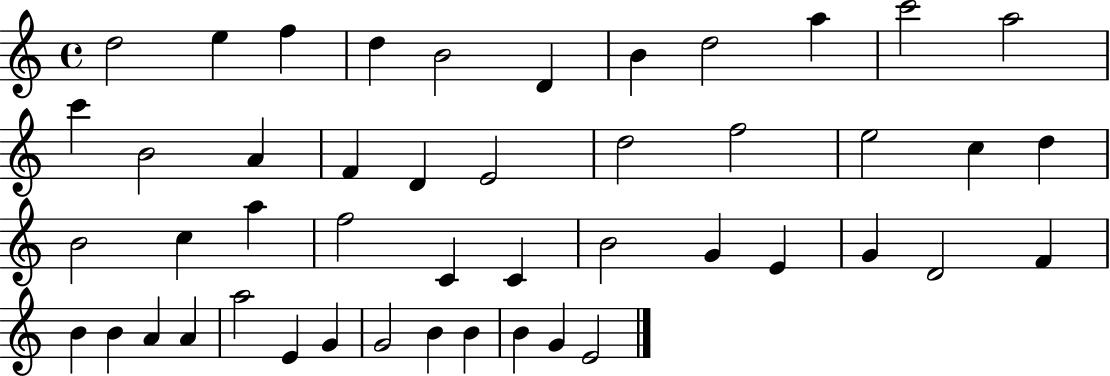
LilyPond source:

{
  \clef treble
  \time 4/4
  \defaultTimeSignature
  \key c \major
  d''2 e''4 f''4 | d''4 b'2 d'4 | b'4 d''2 a''4 | c'''2 a''2 | \break c'''4 b'2 a'4 | f'4 d'4 e'2 | d''2 f''2 | e''2 c''4 d''4 | \break b'2 c''4 a''4 | f''2 c'4 c'4 | b'2 g'4 e'4 | g'4 d'2 f'4 | \break b'4 b'4 a'4 a'4 | a''2 e'4 g'4 | g'2 b'4 b'4 | b'4 g'4 e'2 | \break \bar "|."
}